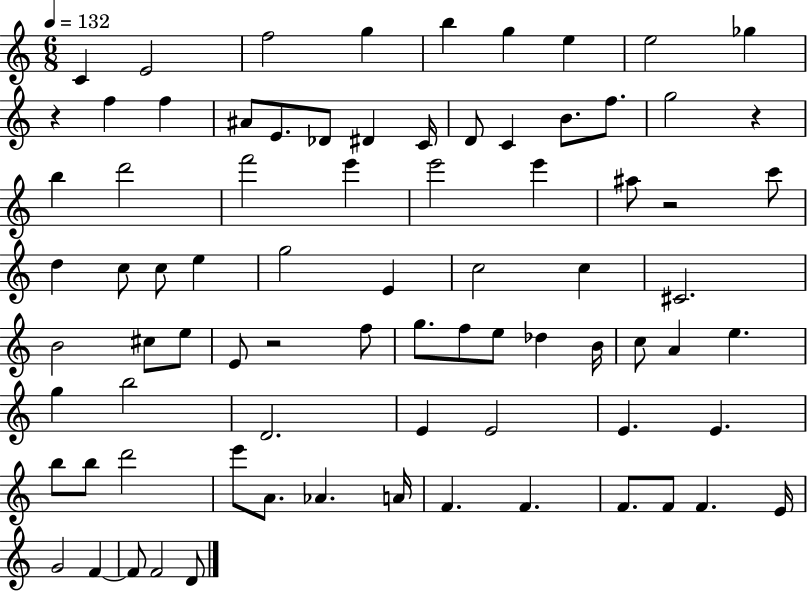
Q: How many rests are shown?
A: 4